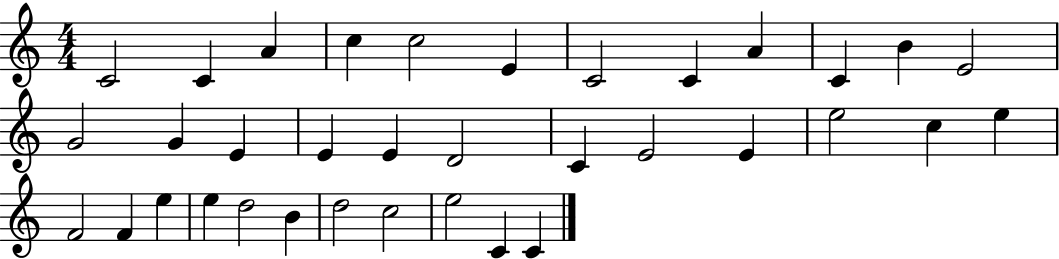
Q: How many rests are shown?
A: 0